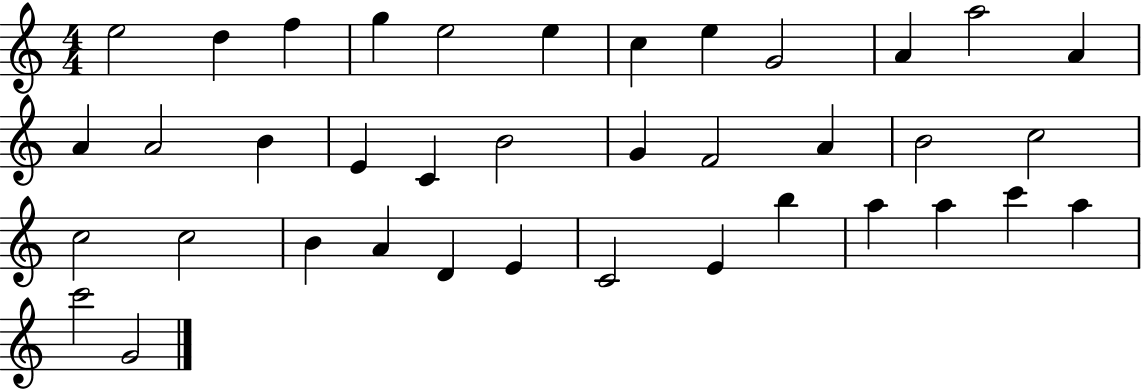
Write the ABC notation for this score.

X:1
T:
M:4/4
L:1/8
K:C
e4 d2 f2 | g2 e4 e2 | c2 e2 G4 | A2 a4 A2 |
A2 A4 B2 | E2 C2 B4 | G2 F4 A2 | B4 c4 |
c4 c4 | B2 A2 D2 E2 | C4 E2 b2 | a2 a2 c'2 a2 |
c'4 G4 |]